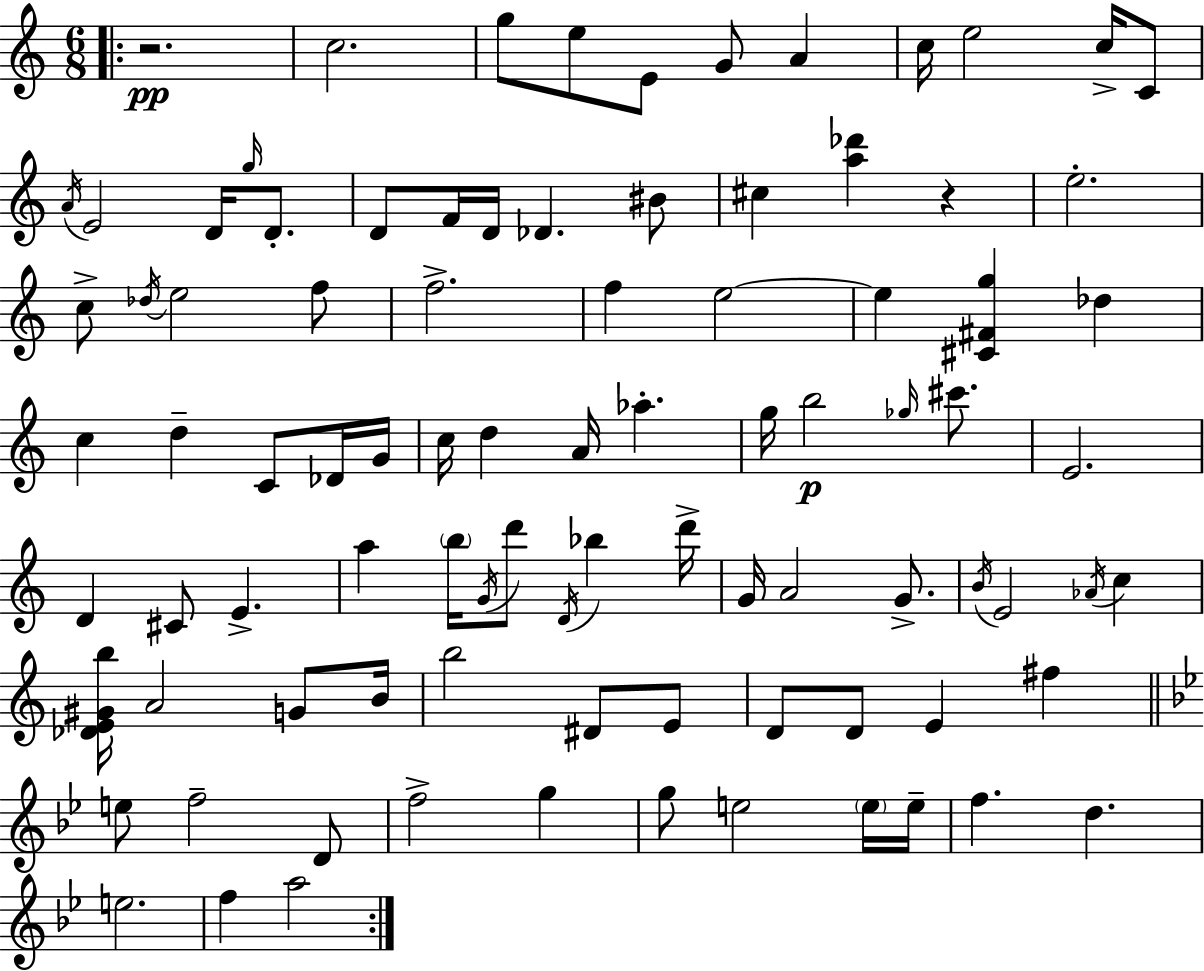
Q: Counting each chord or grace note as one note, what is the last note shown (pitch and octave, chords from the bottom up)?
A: A5